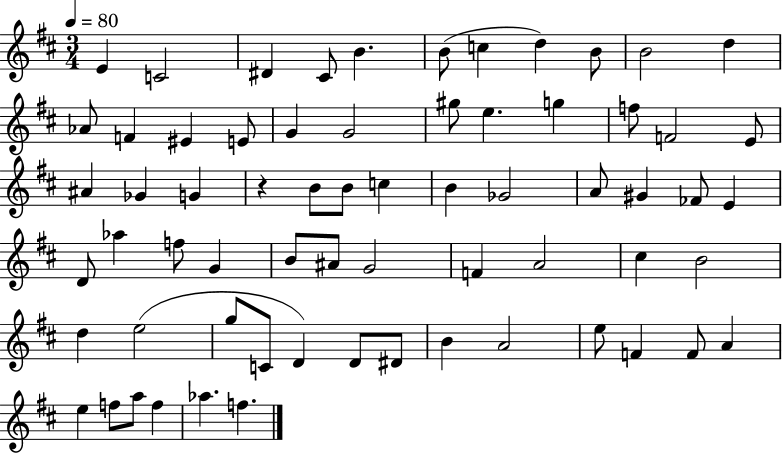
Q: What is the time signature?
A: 3/4